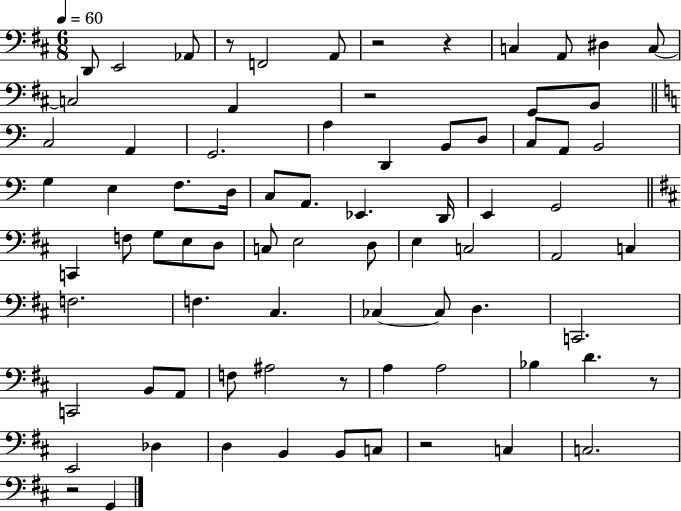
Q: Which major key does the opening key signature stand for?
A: D major